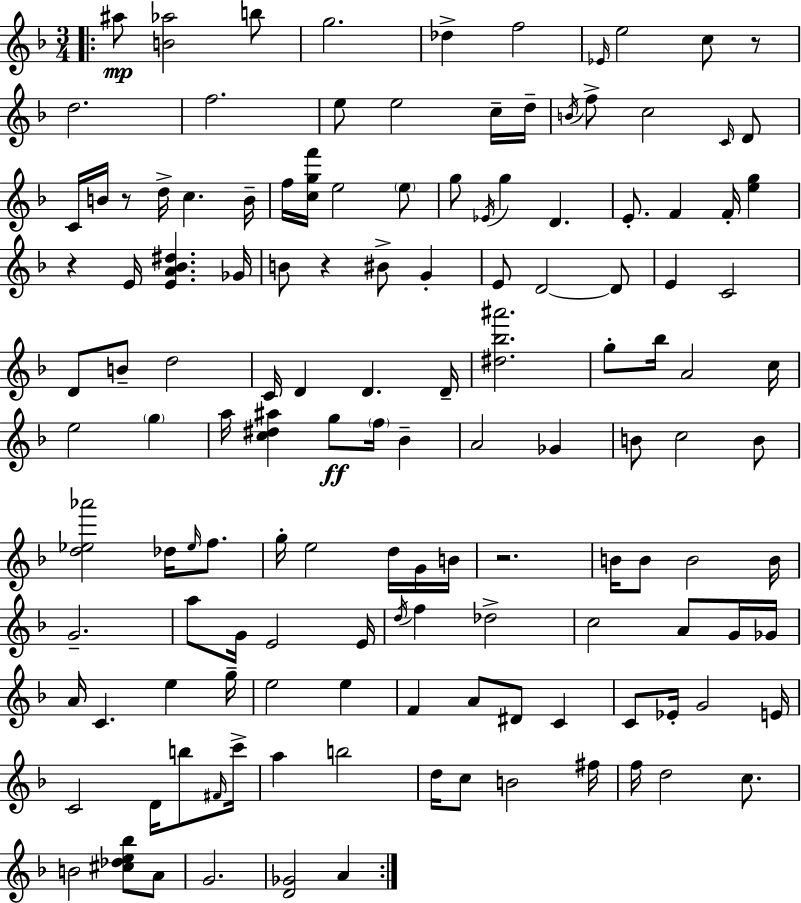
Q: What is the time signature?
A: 3/4